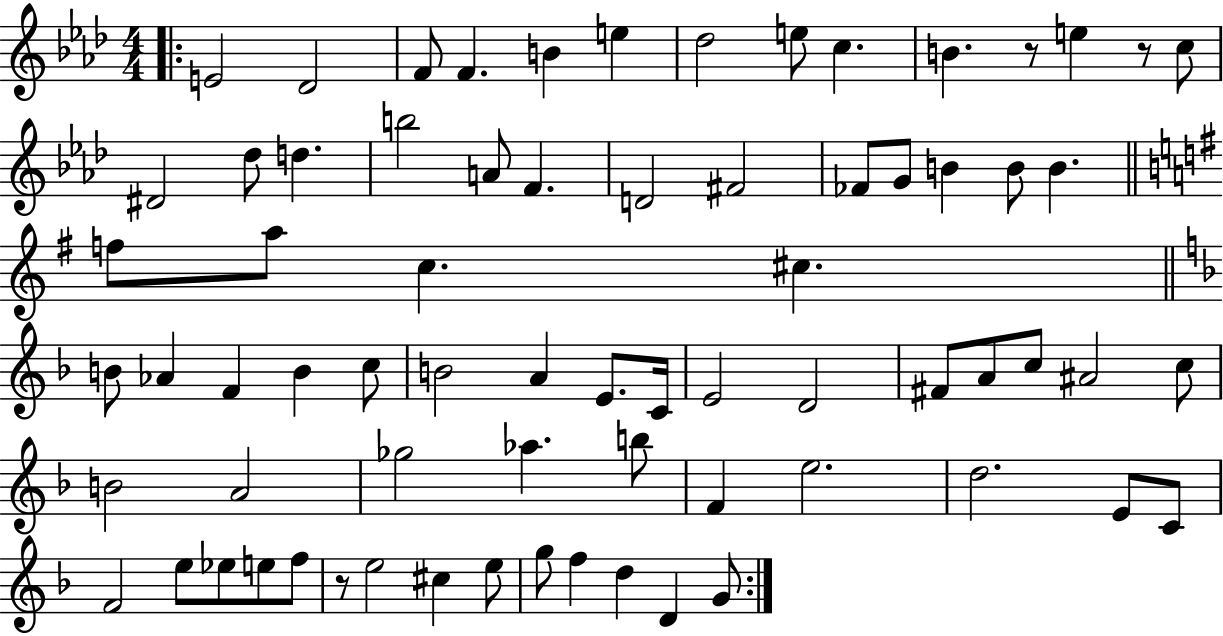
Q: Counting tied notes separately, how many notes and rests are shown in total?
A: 71